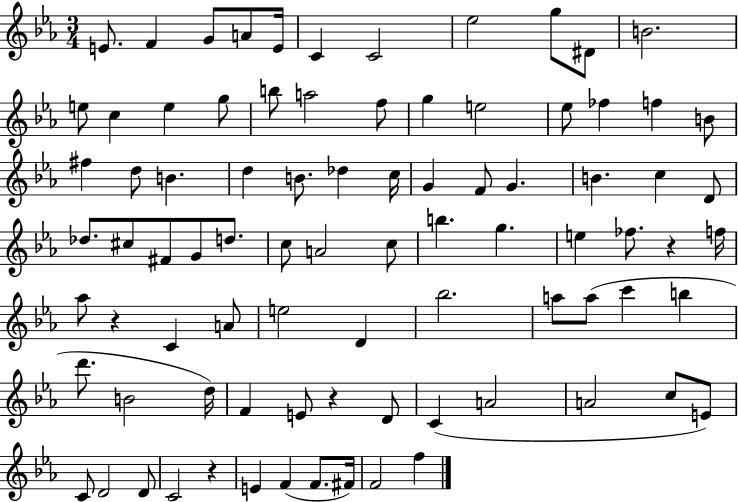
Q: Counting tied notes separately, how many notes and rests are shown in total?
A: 85